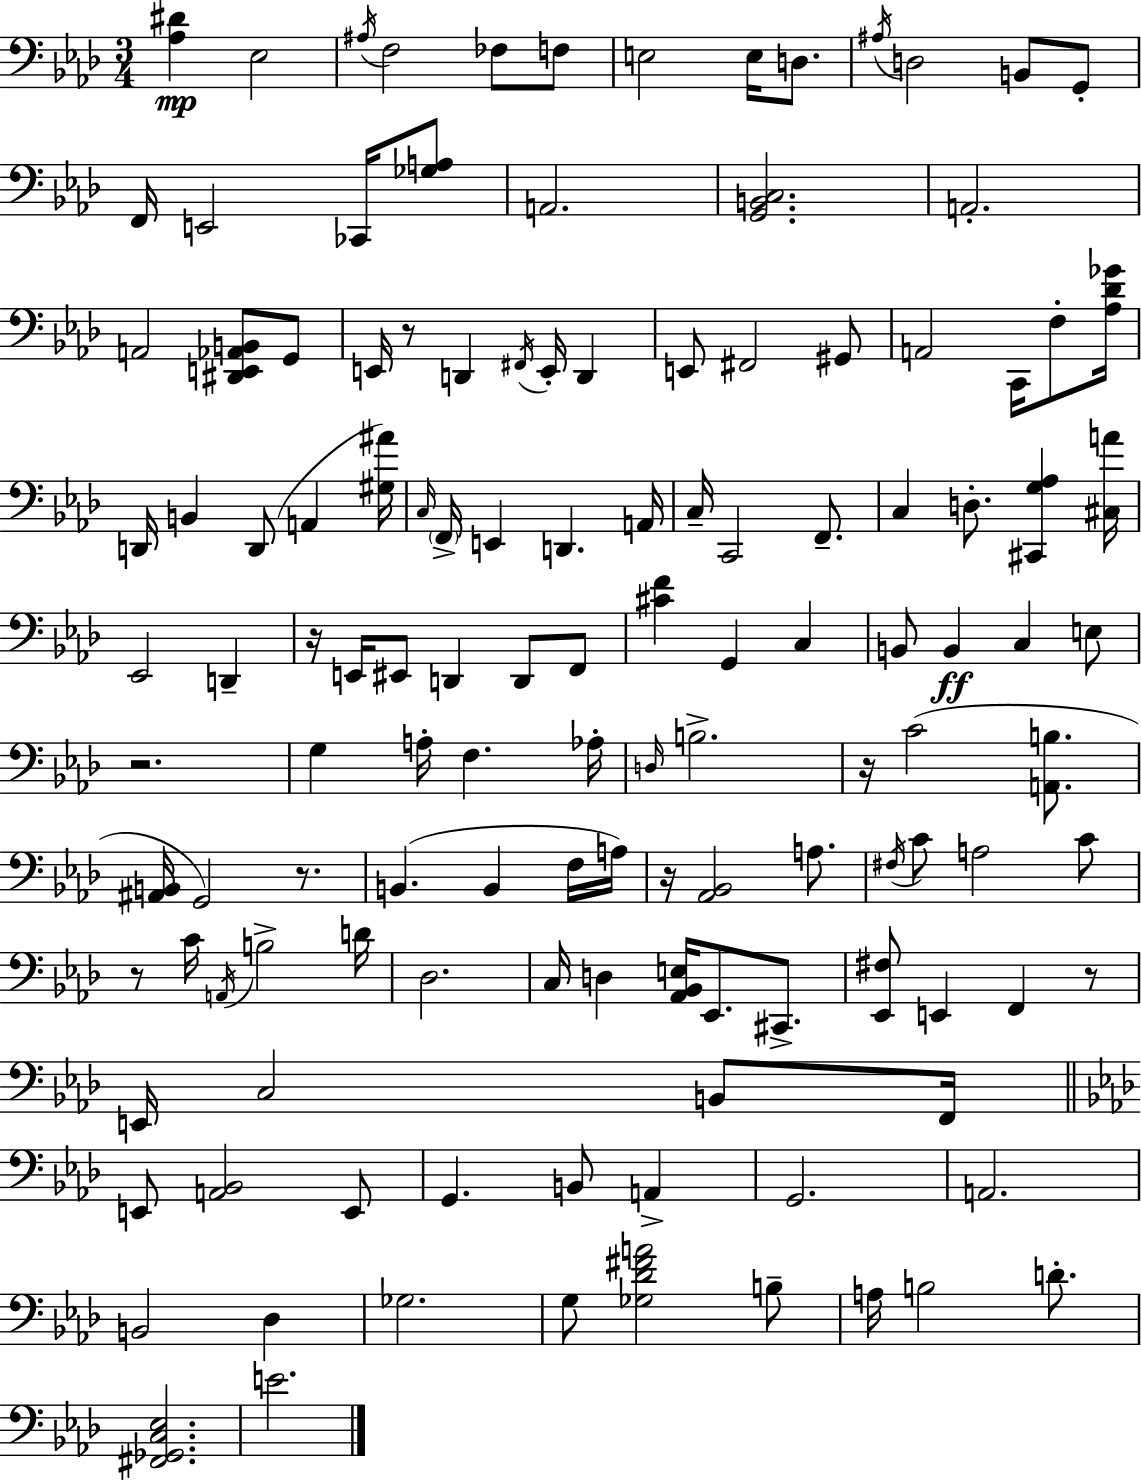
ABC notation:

X:1
T:
M:3/4
L:1/8
K:Ab clef=bass
!mp![A,^D]2 E,4 | {/^A,/2} F,4 _F, =F, | =E,4 =E,/2 =D,3/2 | {/^A,/2} =D,4 =B,, .G,, |
F,,/2 =E,,4 _C,,/2 [_G,=A,] | =A,,6 | [G,,=B,,C,]6 | .=A,,6 |
=A,,4 [^D,,=E,,_A,,=B,,] G,, | =E,,/2 z =D,,2 {/^F,,/2} .=E,,/2 =D,,2 | =E,, ^F,,4 ^G,, | =A,,4 C,,/2 .F, [_A,D_G]/2 |
=D,,/2 =B,,2 (=D,, =A,,2 [^G,^A]/2) | {C,/2} !accent!F,,/2 =E,,2 =D,,3 =A,,/2 | !tenuto!C,/2 C,,4 !tenuto!F,,3/2 | C,2 .=D,3/2 [^C,,G,A,]2 [^C,=A]/2 |
E,,4 !tenuto!=D,,2 | z/2 =E,,/2 ^E,, =D,,2 =D,, F,, | [^CF]2 G,,2 =C,2 | =B,, !ff!=B,,2 C,2 =E, |
z6 | G,2 .=A,/2 F,3 ._A,/2 | {=D,/2} !accent!=B,6 | z/2 (C4 [=A,,=B,]3/2 |
[^A,,=B,,]/2 G,,4) z3/2 | (=B,,3 =B,,2 F,/2 =A,/2) | z/2 [A,,B,,]4 =A,3/2 | {/^F,/2} C =A,4 C |
z C/2 {/=A,,/2} !accent!=B,4 =D/2 | D,6 | C,/2 =D,2 [A,,B,,=E,]/2 _E,,3/2 !accent!^C,,3/2 | [E,,^F,] =E,,2 =F,,2 z |
=E,,/2 C,4 =B,, F,,/2 ||
K:Ab clef=bass
=E,, [=A,,B,,]4 =E,, | G,,3 =B,, !accent!=A,,2 | G,,6 | =A,,6 |
=B,,4 D,2 | _G,6 | G, [_G,D^F=A]4 !tenuto!=B, | =A,/2 =B,4 .=D3/2 |
[^F,,_G,,C,E,]6 | =E6 |]